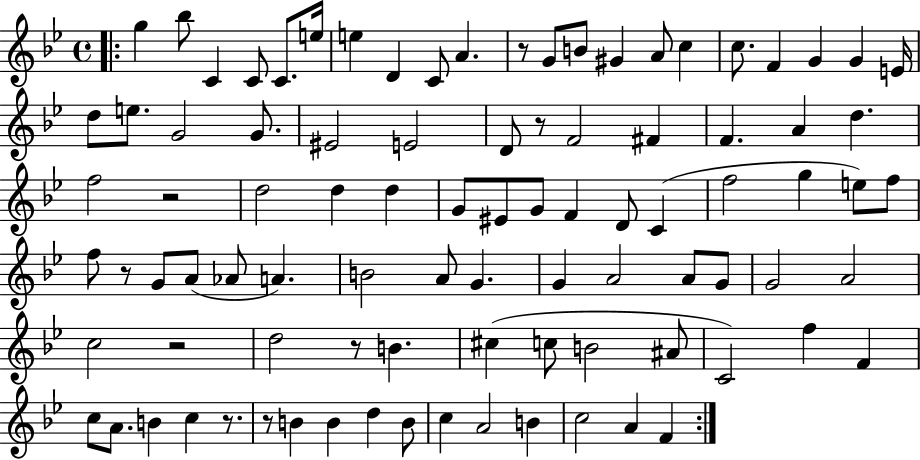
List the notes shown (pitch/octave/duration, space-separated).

G5/q Bb5/e C4/q C4/e C4/e. E5/s E5/q D4/q C4/e A4/q. R/e G4/e B4/e G#4/q A4/e C5/q C5/e. F4/q G4/q G4/q E4/s D5/e E5/e. G4/h G4/e. E#4/h E4/h D4/e R/e F4/h F#4/q F4/q. A4/q D5/q. F5/h R/h D5/h D5/q D5/q G4/e E#4/e G4/e F4/q D4/e C4/q F5/h G5/q E5/e F5/e F5/e R/e G4/e A4/e Ab4/e A4/q. B4/h A4/e G4/q. G4/q A4/h A4/e G4/e G4/h A4/h C5/h R/h D5/h R/e B4/q. C#5/q C5/e B4/h A#4/e C4/h F5/q F4/q C5/e A4/e. B4/q C5/q R/e. R/e B4/q B4/q D5/q B4/e C5/q A4/h B4/q C5/h A4/q F4/q